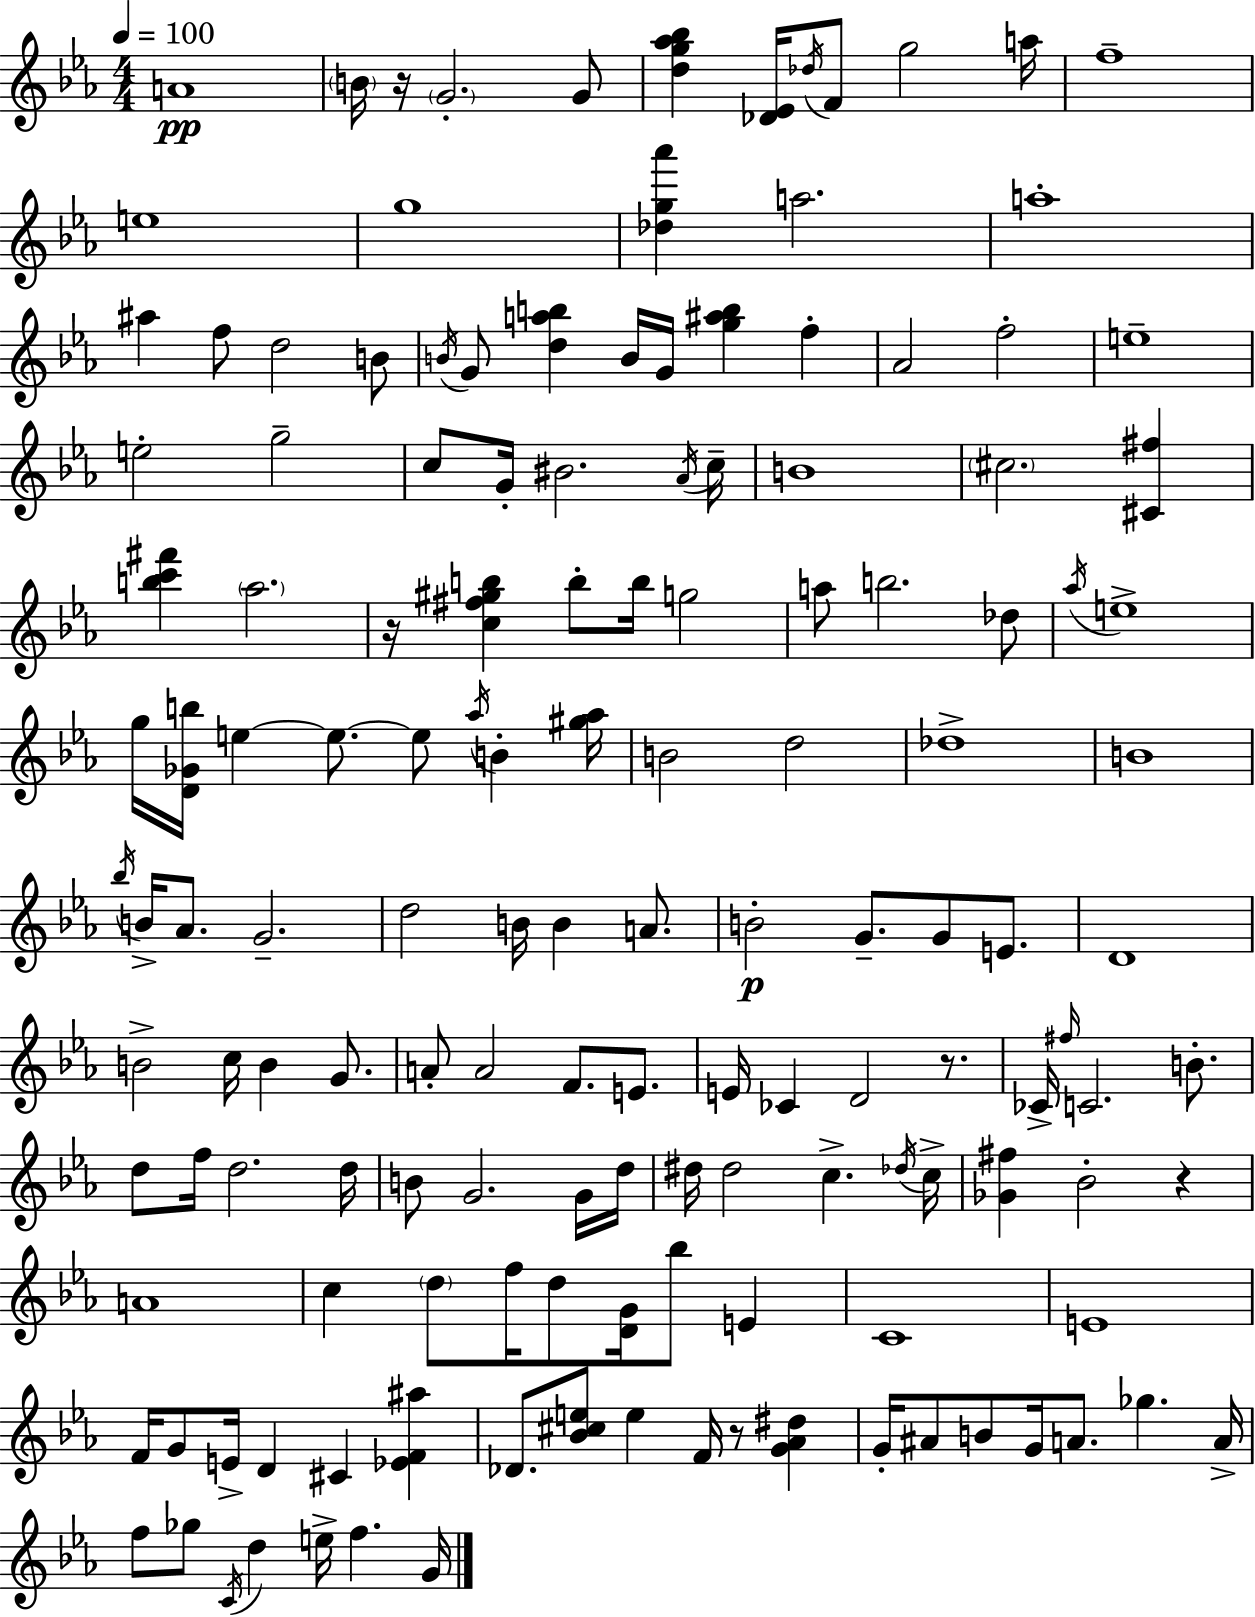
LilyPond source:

{
  \clef treble
  \numericTimeSignature
  \time 4/4
  \key c \minor
  \tempo 4 = 100
  a'1\pp | \parenthesize b'16 r16 \parenthesize g'2.-. g'8 | <d'' g'' aes'' bes''>4 <des' ees'>16 \acciaccatura { des''16 } f'8 g''2 a''16 | f''1-- | \break e''1 | g''1 | <des'' g'' aes'''>4 a''2. | a''1-. | \break ais''4 f''8 d''2 b'8 | \acciaccatura { b'16 } g'8 <d'' a'' b''>4 b'16 g'16 <g'' ais'' b''>4 f''4-. | aes'2 f''2-. | e''1-- | \break e''2-. g''2-- | c''8 g'16-. bis'2. \acciaccatura { aes'16 } c''16-- | b'1 | \parenthesize cis''2. <cis' fis''>4 | \break <b'' c''' fis'''>4 \parenthesize aes''2. | r16 <c'' fis'' gis'' b''>4 b''8-. b''16 g''2 | a''8 b''2. des''8 | \acciaccatura { aes''16 } e''1-> | \break g''16 <d' ges' b''>16 e''4~ e''8.~ e''8 \acciaccatura { aes''16 } b'4-. <gis'' aes''>16 | b'2 d''2 | des''1-> | b'1 | \break \acciaccatura { bes''16 } b'16-> aes'8. g'2.-- | d''2 b'16 b'4 a'8. | b'2-.\p g'8.-- g'8 e'8. | d'1 | \break b'2-> c''16 b'4 g'8. | a'8-. a'2 f'8. e'8. | e'16 ces'4 d'2 r8. | ces'16-> \grace { fis''16 } c'2. b'8.-. | \break d''8 f''16 d''2. d''16 | b'8 g'2. g'16 d''16 | dis''16 dis''2 c''4.-> \acciaccatura { des''16 } c''16-> | <ges' fis''>4 bes'2-. r4 | \break a'1 | c''4 \parenthesize d''8 f''16 d''8 <d' g'>16 bes''8 e'4 | c'1 | e'1 | \break f'16 g'8 e'16-> d'4 cis'4 <ees' f' ais''>4 | des'8. <bes' cis'' e''>8 e''4 f'16 r8 <g' aes' dis''>4 | g'16-. ais'8 b'8 g'16 a'8. ges''4. a'16-> | f''8 ges''8 \acciaccatura { c'16 } d''4 e''16-> f''4. g'16 | \break \bar "|."
}